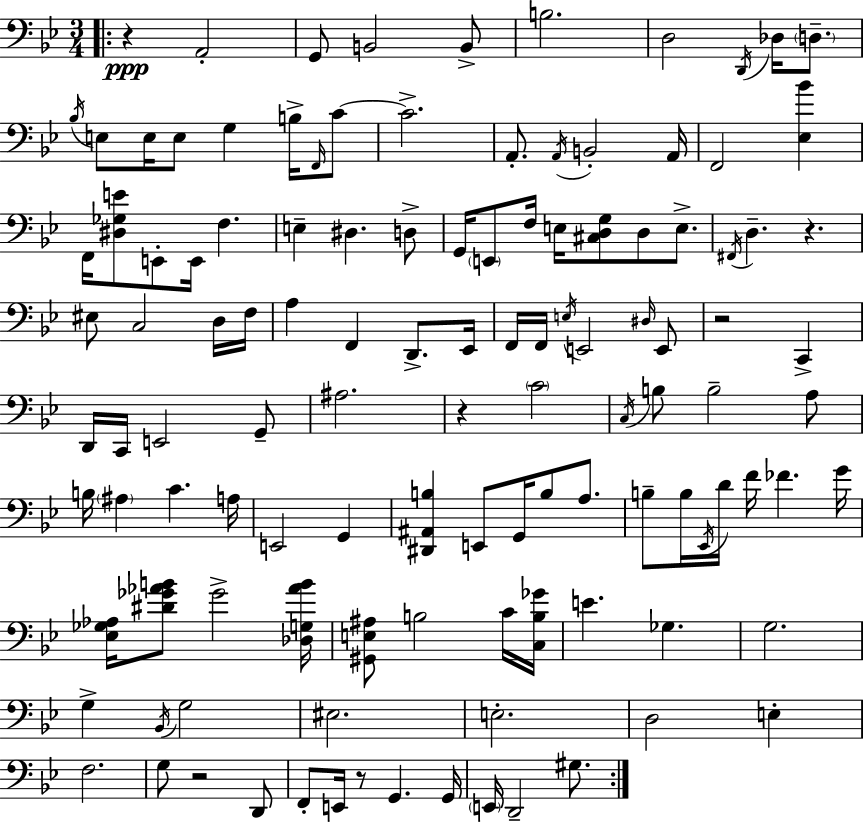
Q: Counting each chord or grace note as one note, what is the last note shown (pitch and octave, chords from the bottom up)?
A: G#3